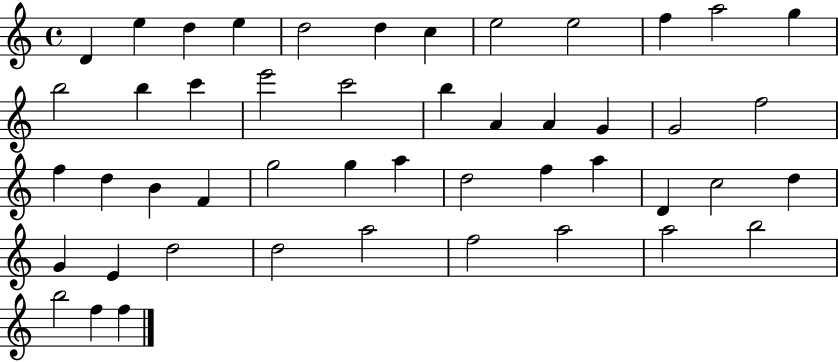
X:1
T:
M:C
L:1/8
K:C
D2 e2 d2 e2 | d4 d2 c2 | e4 e4 | f2 a4 g2 |
b4 b2 c'2 | e'4 c'4 | b2 A2 A2 G2 | G4 f4 |
f2 d2 B2 F2 | g4 g2 a2 | d4 f2 a2 | D2 c4 d2 |
G2 E2 d4 | d4 a4 | f4 a4 | a4 b4 |
b4 f2 f2 |]